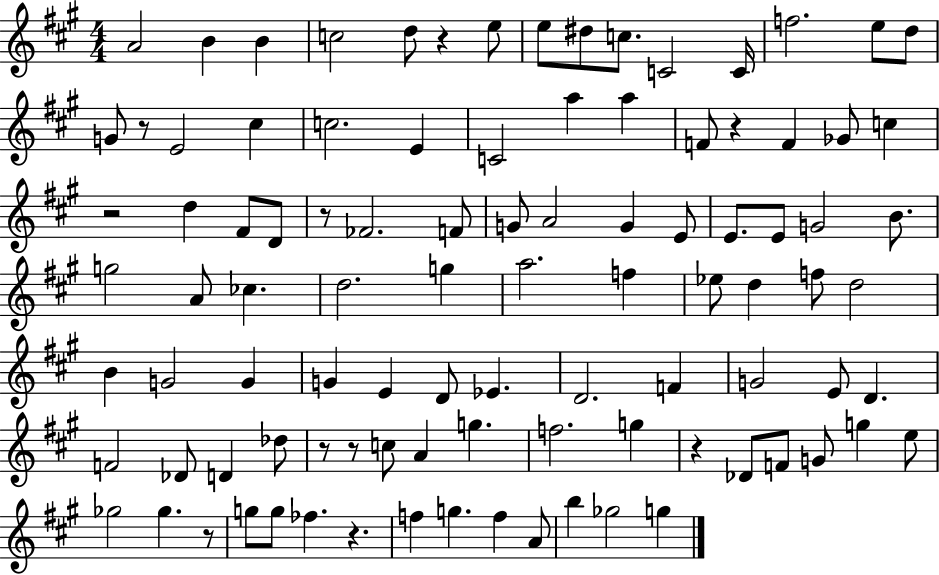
A4/h B4/q B4/q C5/h D5/e R/q E5/e E5/e D#5/e C5/e. C4/h C4/s F5/h. E5/e D5/e G4/e R/e E4/h C#5/q C5/h. E4/q C4/h A5/q A5/q F4/e R/q F4/q Gb4/e C5/q R/h D5/q F#4/e D4/e R/e Fb4/h. F4/e G4/e A4/h G4/q E4/e E4/e. E4/e G4/h B4/e. G5/h A4/e Cb5/q. D5/h. G5/q A5/h. F5/q Eb5/e D5/q F5/e D5/h B4/q G4/h G4/q G4/q E4/q D4/e Eb4/q. D4/h. F4/q G4/h E4/e D4/q. F4/h Db4/e D4/q Db5/e R/e R/e C5/e A4/q G5/q. F5/h. G5/q R/q Db4/e F4/e G4/e G5/q E5/e Gb5/h Gb5/q. R/e G5/e G5/e Fb5/q. R/q. F5/q G5/q. F5/q A4/e B5/q Gb5/h G5/q